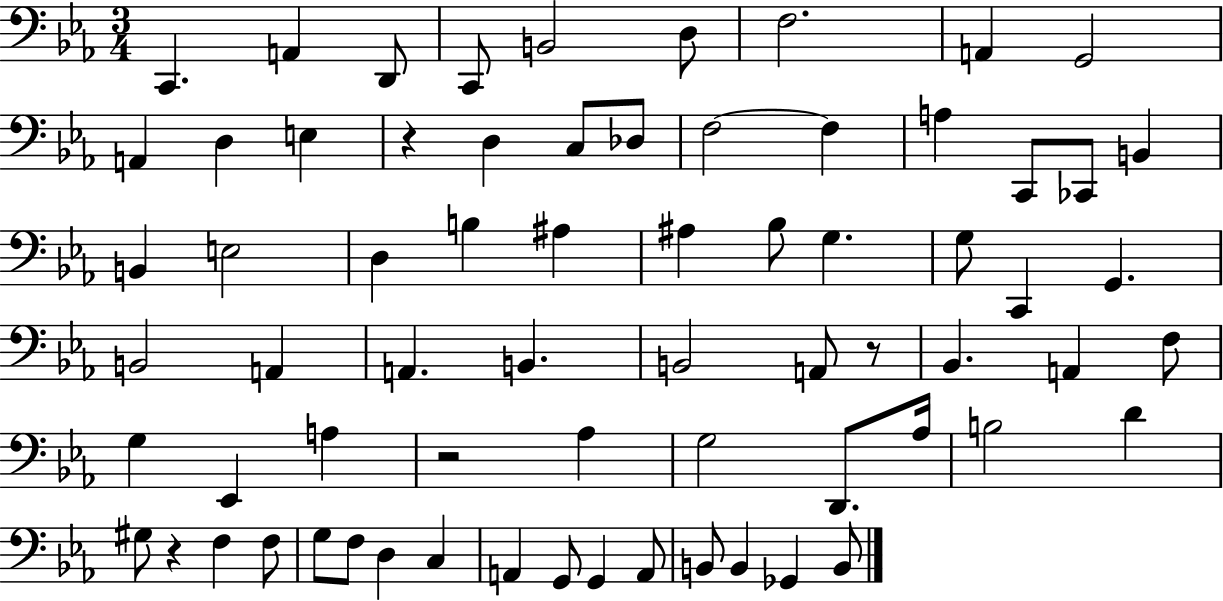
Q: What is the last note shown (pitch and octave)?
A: B2